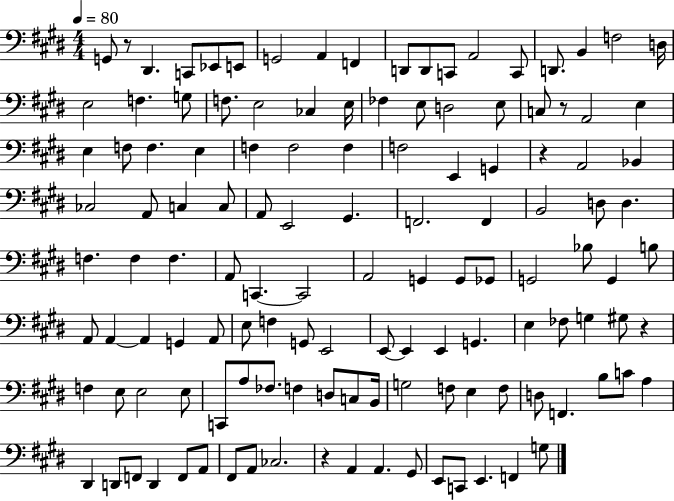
X:1
T:
M:4/4
L:1/8
Q:1/4=80
K:E clef=bass
=G,, z D,,3 =C,, _E,, =E,, | =G,,4 A,,2 =F,,2 | =D,, =D,, =C,, A,,4 =C,, | =D,,3/2 B,,2 =F,4 =D,/2 |
E,4 =F,3 =G, | =F,3/2 E,4 _C,2 E,/2 | _F,2 E, =D,4 E, | =C, z A,,4 E,2 |
E,2 =F, =F,3 E,2 | =F,2 =F,4 =F,2 | =F,4 E,,2 =G,,2 | z2 A,,4 _B,,2 |
_C,4 A,, =C,2 =C, | A,, E,,4 G,,3 | =F,,6 =F,,2 | B,,4 =D, =D,3 |
=F,3 =F,2 =F,3 | A,, =C,,3- =C,,4 | A,,4 =G,,2 =G,, _G,, | =G,,4 _B, =G,,2 =B, |
A,, A,,2- A,,2 =G,,2 A,, | E, =F,2 =G,, E,,4 | E,,- E,,2 E,,2 =G,,3 | E,2 _F, =G,2 ^G, z2 |
=F,2 E, E,4 E, | =C,, A, _F,3/2 =F,2 =D, =C, B,,/2 | =G,4 =F, E,2 =F, | =D, =F,,3 B, =C A,2 |
D,,2 =D,, =F,, =D,,2 =F,, A,, | F,, A,, _C,6 | z2 A,,2 A,,3 G,, | E,, =C,, E,,3 =F,,2 =G, |]